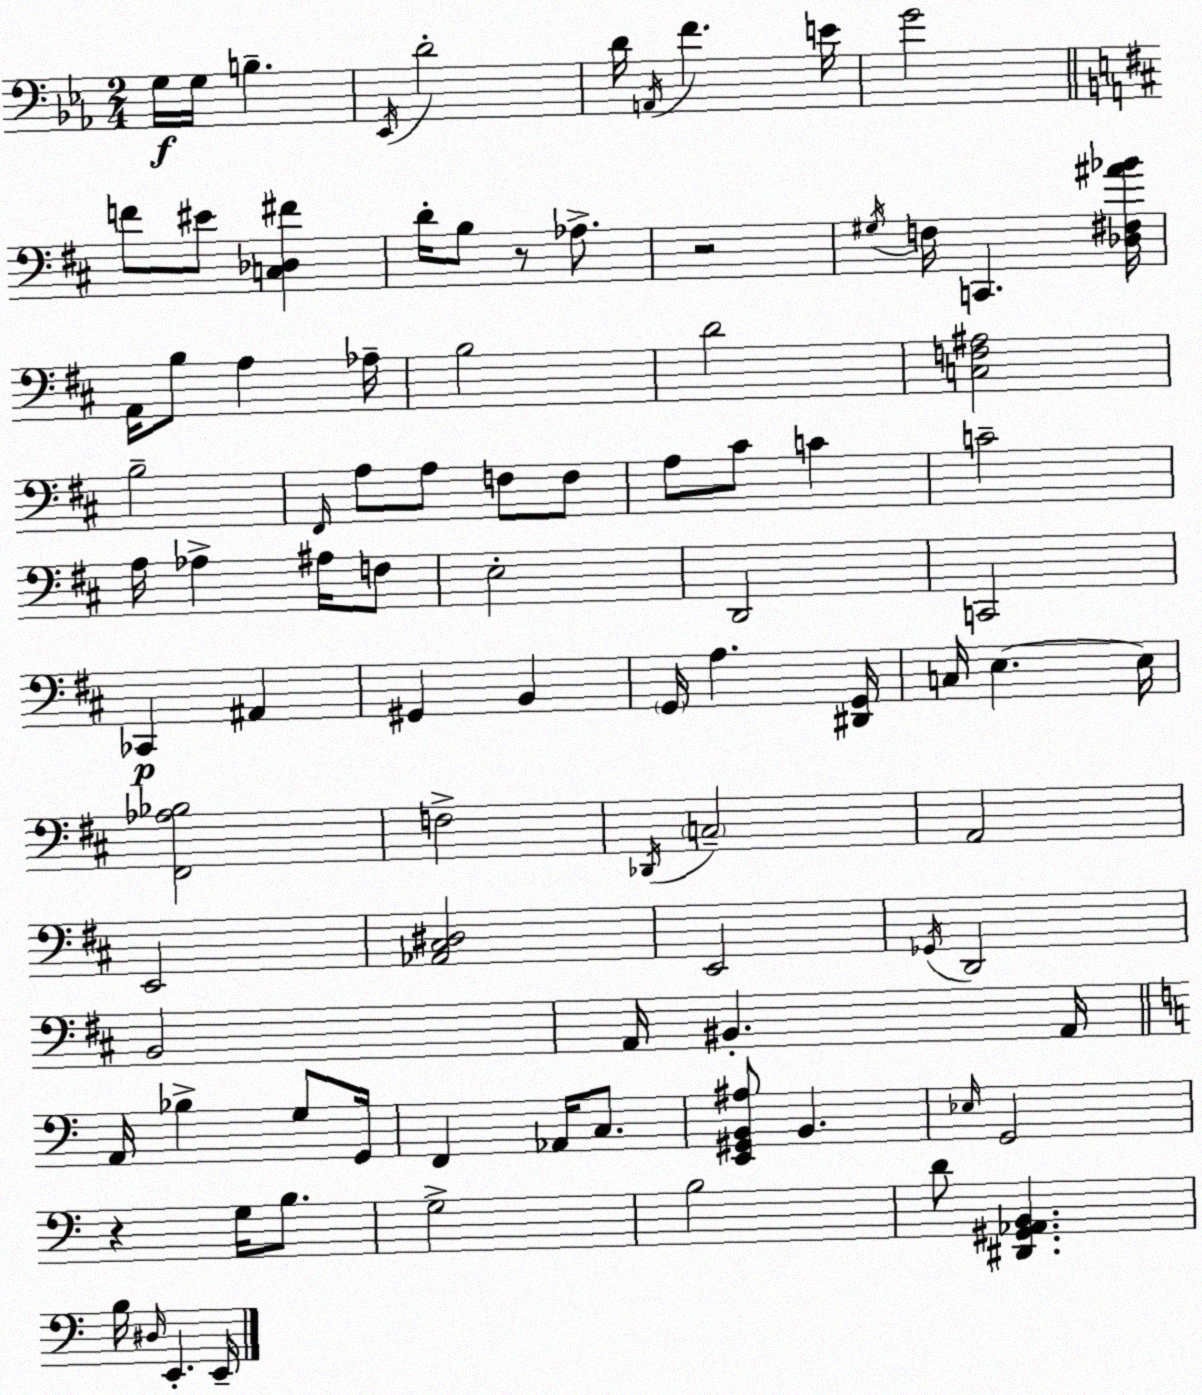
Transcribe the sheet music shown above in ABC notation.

X:1
T:
M:2/4
L:1/8
K:Cm clef=bass
!f!G,/2 G,/2 !tenuto!=B,3 | {/E,,/2} .D4 | D/2 {/=A,,/2} F3 =E/2 | G4 ||
K:D clef=bass
=F ^E [=C,_D,^F]2 | .D/2 B, z !accent!_A,3/2 | z4 | {/^G,/2} =F,/2 =C,,3 [_D,^F,^A_B]/2 |
A,,/2 B, A,2 !tenuto!_A,/2 | B,4 | D4 | [=C,=F,^A,]4 |
!tenuto!B,4 | {F,,/2} A, A, =F, =F, | A, C =C2 | !tenuto!=C4 |
A,/2 !accent!_A,2 ^A,/2 =F, | .E,4 | D,,4 | =C,,4 |
!p!_C,,2 ^A,,2 | ^G,,2 B,,2 | G,,/2 A,3 [^D,,G,,]/2 | =C,/2 E,3- E,/2 |
[F,,_A,_B,]4 | !accent!=F,4 | {/_D,,/2} !tenuto!=C,4 | A,,4 |
E,,4 | [_A,,C,^D,]4 | E,,4 | {/_G,,/2} D,,4 |
B,,4 | A,,/2 .^B,,3 A,,/2 ||
K:C clef=bass
A,,/2 !accent!_B,2 G, G,,/2 | F,,2 _A,,/2 C,3/2 | [E,,^G,,B,,^A,] B,,3 | {_E,/2} G,,4 |
z2 G,/2 B,3/2 | !accent!G,4 | B,4 | D [^D,,^G,,_A,,B,,]3 |
B,/2 {^D,/2} .E,,3 !tenuto!E,,/2 |]